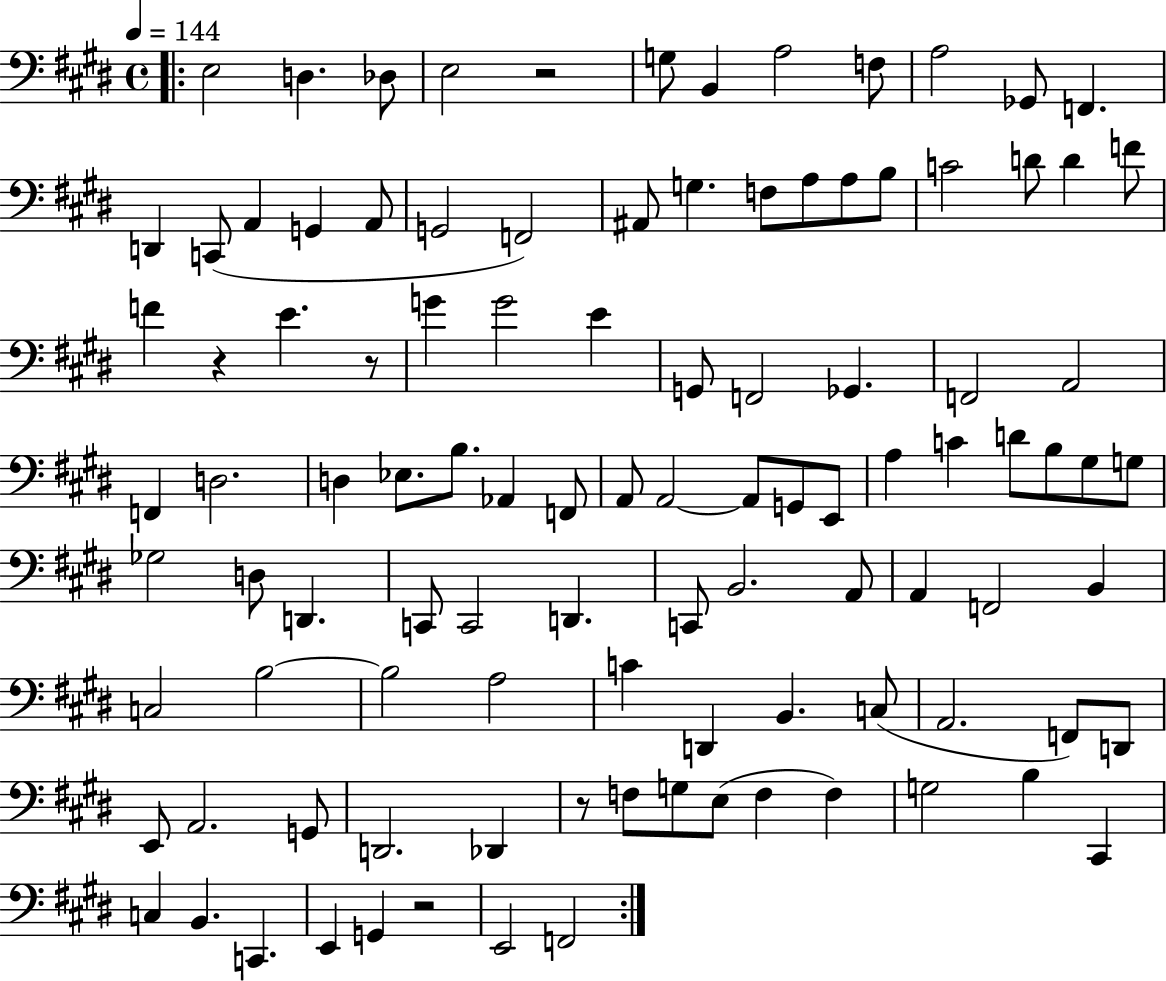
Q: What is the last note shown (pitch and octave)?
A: F2